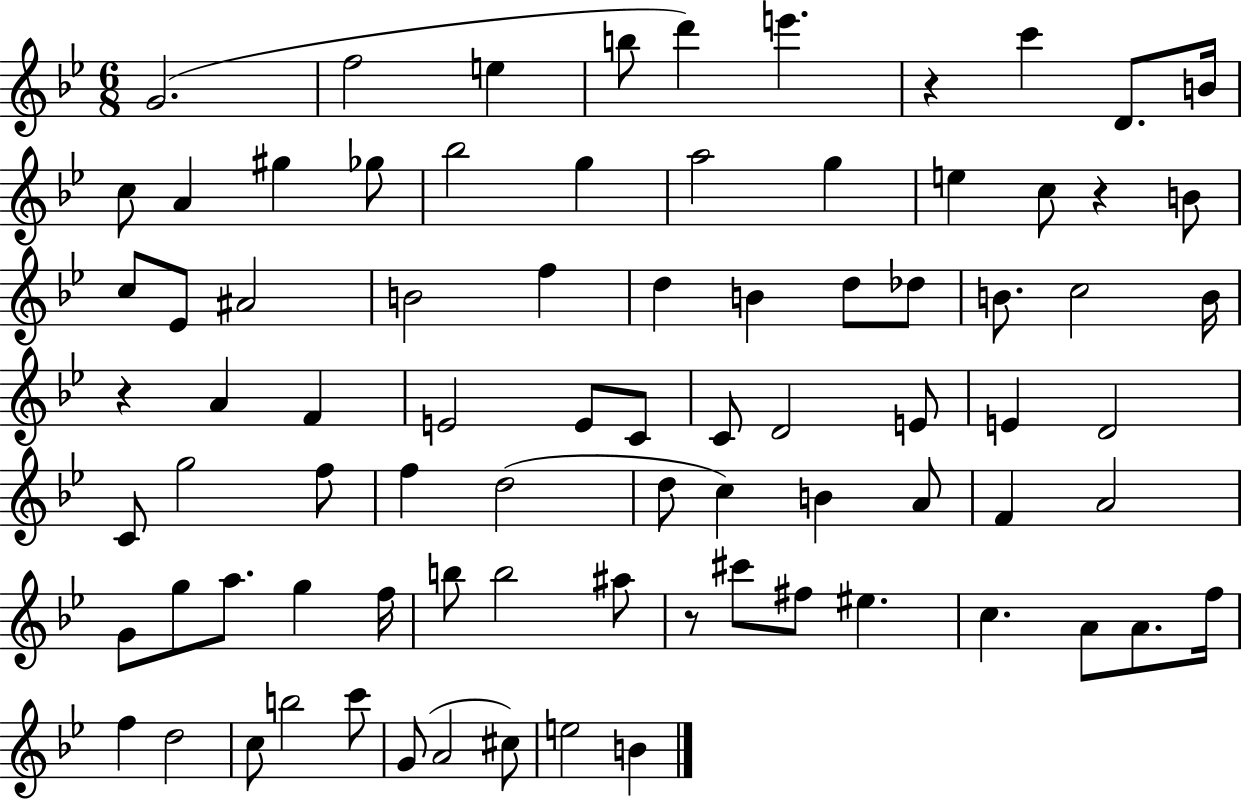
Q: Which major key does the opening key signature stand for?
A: Bb major